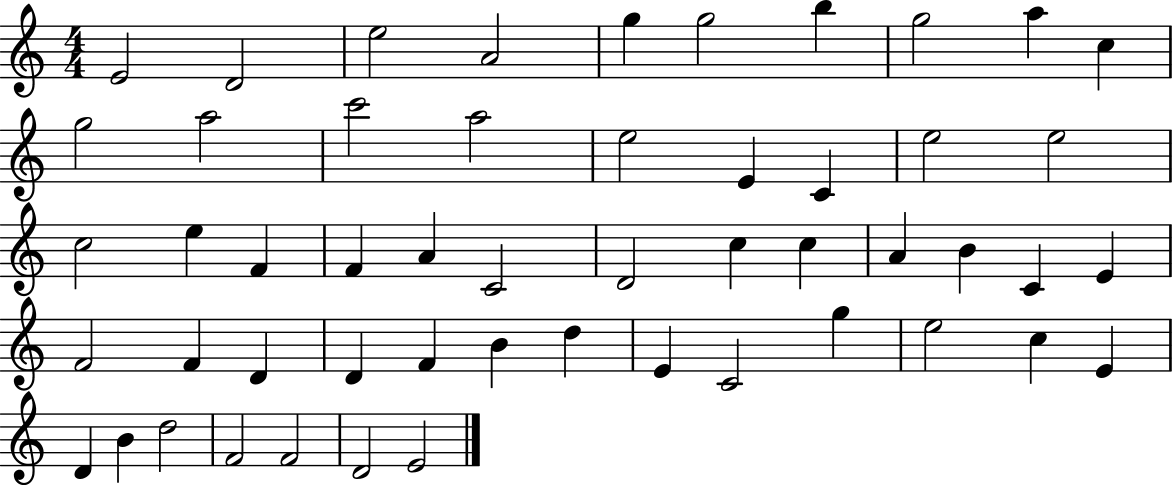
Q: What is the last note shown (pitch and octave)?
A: E4